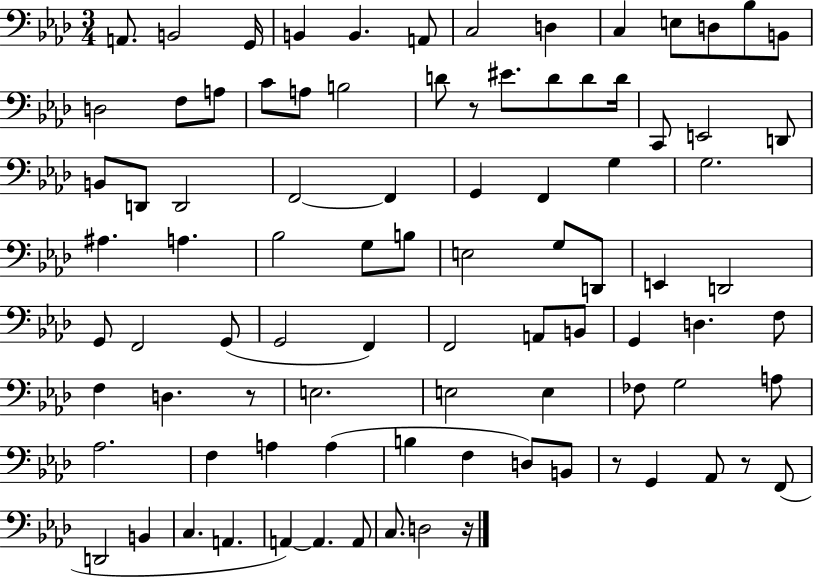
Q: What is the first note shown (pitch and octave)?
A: A2